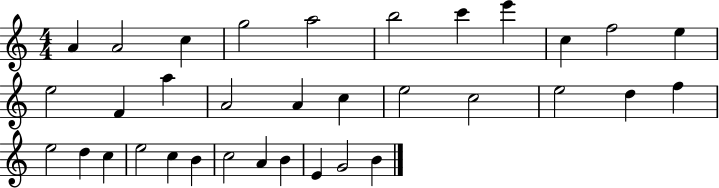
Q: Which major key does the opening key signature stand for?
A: C major